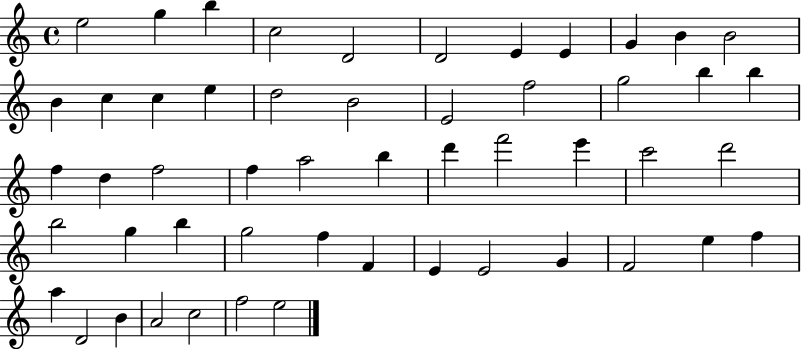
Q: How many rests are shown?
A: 0